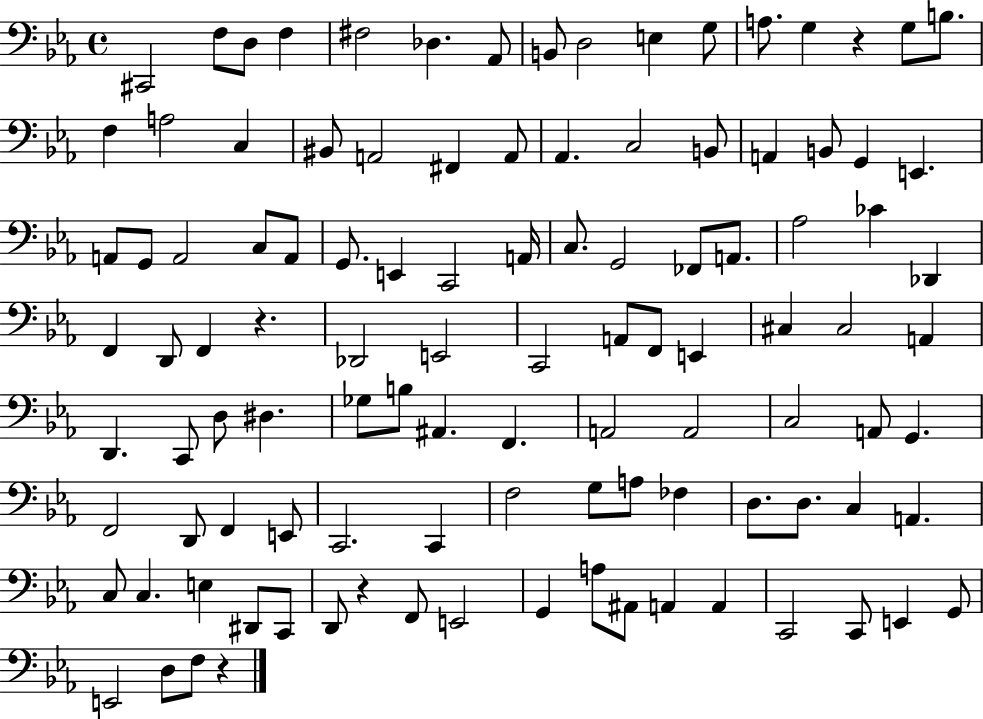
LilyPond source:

{
  \clef bass
  \time 4/4
  \defaultTimeSignature
  \key ees \major
  cis,2 f8 d8 f4 | fis2 des4. aes,8 | b,8 d2 e4 g8 | a8. g4 r4 g8 b8. | \break f4 a2 c4 | bis,8 a,2 fis,4 a,8 | aes,4. c2 b,8 | a,4 b,8 g,4 e,4. | \break a,8 g,8 a,2 c8 a,8 | g,8. e,4 c,2 a,16 | c8. g,2 fes,8 a,8. | aes2 ces'4 des,4 | \break f,4 d,8 f,4 r4. | des,2 e,2 | c,2 a,8 f,8 e,4 | cis4 cis2 a,4 | \break d,4. c,8 d8 dis4. | ges8 b8 ais,4. f,4. | a,2 a,2 | c2 a,8 g,4. | \break f,2 d,8 f,4 e,8 | c,2. c,4 | f2 g8 a8 fes4 | d8. d8. c4 a,4. | \break c8 c4. e4 dis,8 c,8 | d,8 r4 f,8 e,2 | g,4 a8 ais,8 a,4 a,4 | c,2 c,8 e,4 g,8 | \break e,2 d8 f8 r4 | \bar "|."
}